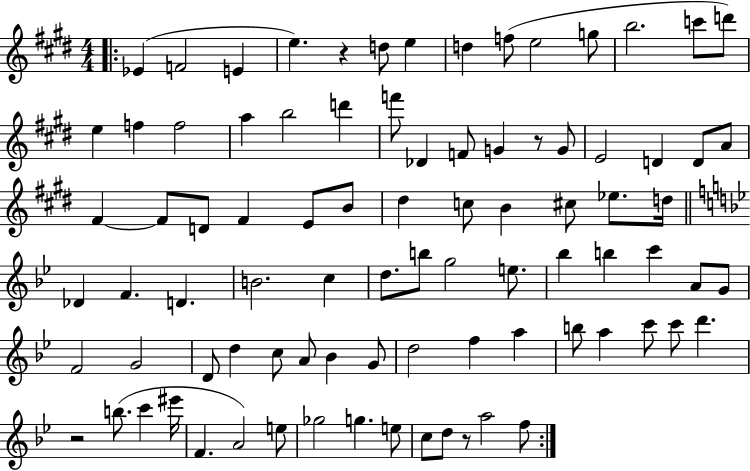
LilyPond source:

{
  \clef treble
  \numericTimeSignature
  \time 4/4
  \key e \major
  \repeat volta 2 { \bar ".|:" ees'4( f'2 e'4 | e''4.) r4 d''8 e''4 | d''4 f''8( e''2 g''8 | b''2. c'''8 d'''8) | \break e''4 f''4 f''2 | a''4 b''2 d'''4 | f'''8 des'4 f'8 g'4 r8 g'8 | e'2 d'4 d'8 a'8 | \break fis'4~ fis'8 d'8 fis'4 e'8 b'8 | dis''4 c''8 b'4 cis''8 ees''8. d''16 | \bar "||" \break \key bes \major des'4 f'4. d'4. | b'2. c''4 | d''8. b''8 g''2 e''8. | bes''4 b''4 c'''4 a'8 g'8 | \break f'2 g'2 | d'8 d''4 c''8 a'8 bes'4 g'8 | d''2 f''4 a''4 | b''8 a''4 c'''8 c'''8 d'''4. | \break r2 b''8.( c'''4 eis'''16 | f'4. a'2) e''8 | ges''2 g''4. e''8 | c''8 d''8 r8 a''2 f''8 | \break }
}